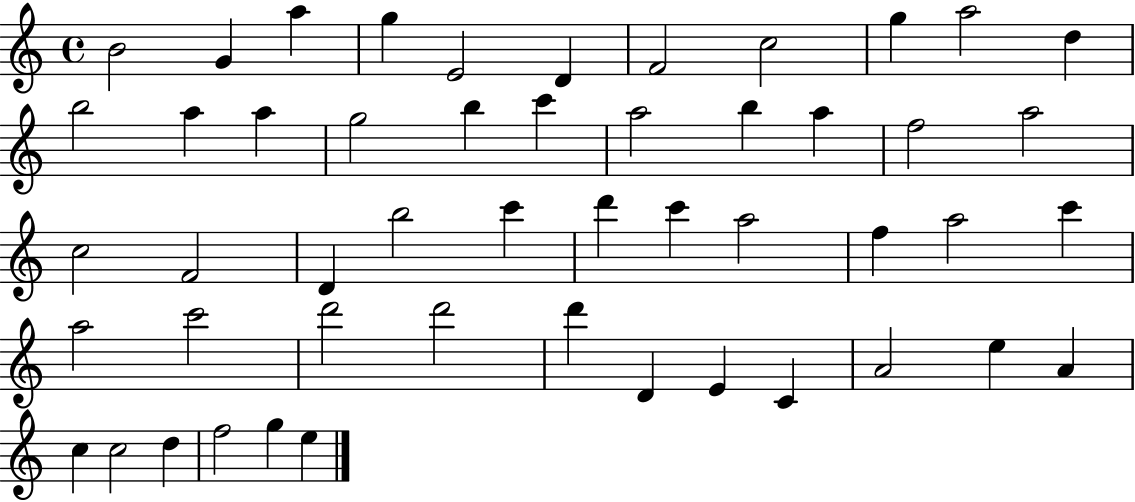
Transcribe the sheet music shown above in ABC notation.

X:1
T:
M:C
L:1/8
K:C
B4 G2 a2 | g2 E4 D2 | F4 c4 | g2 a4 d2 |
b4 a2 a2 | g4 b2 c'2 | a4 b2 a2 | f4 a4 |
c4 F4 | D2 b4 c'2 | d'2 c'2 a4 | f2 a4 c'2 |
a4 c'4 | d'4 d'4 | d'2 D2 E2 C2 | A4 e2 A2 |
c2 c4 d2 | f4 g2 e2 |]